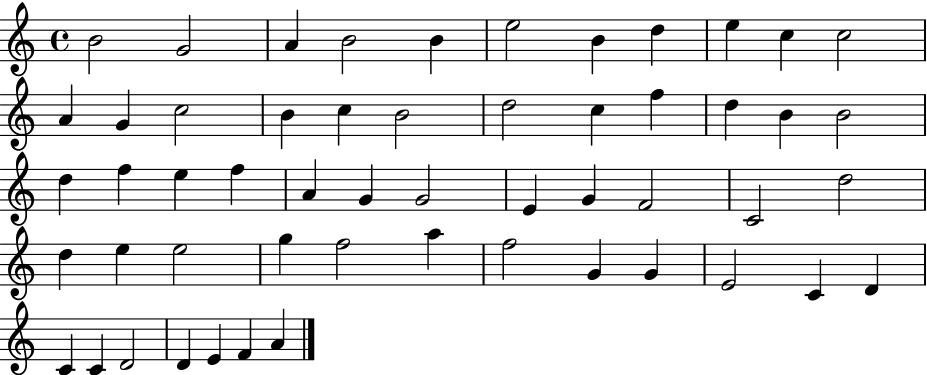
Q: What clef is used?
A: treble